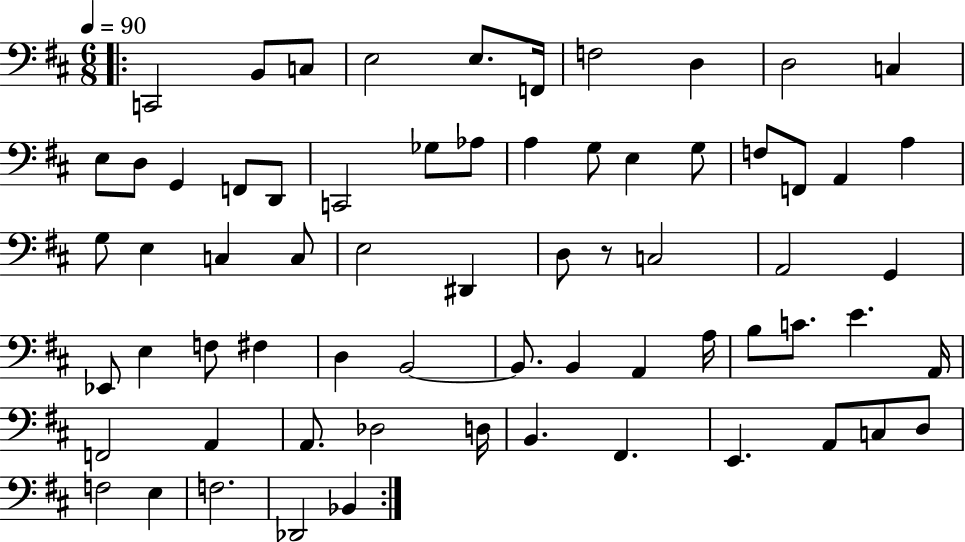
{
  \clef bass
  \numericTimeSignature
  \time 6/8
  \key d \major
  \tempo 4 = 90
  \repeat volta 2 { \bar ".|:" c,2 b,8 c8 | e2 e8. f,16 | f2 d4 | d2 c4 | \break e8 d8 g,4 f,8 d,8 | c,2 ges8 aes8 | a4 g8 e4 g8 | f8 f,8 a,4 a4 | \break g8 e4 c4 c8 | e2 dis,4 | d8 r8 c2 | a,2 g,4 | \break ees,8 e4 f8 fis4 | d4 b,2~ | b,8. b,4 a,4 a16 | b8 c'8. e'4. a,16 | \break f,2 a,4 | a,8. des2 d16 | b,4. fis,4. | e,4. a,8 c8 d8 | \break f2 e4 | f2. | des,2 bes,4 | }
}